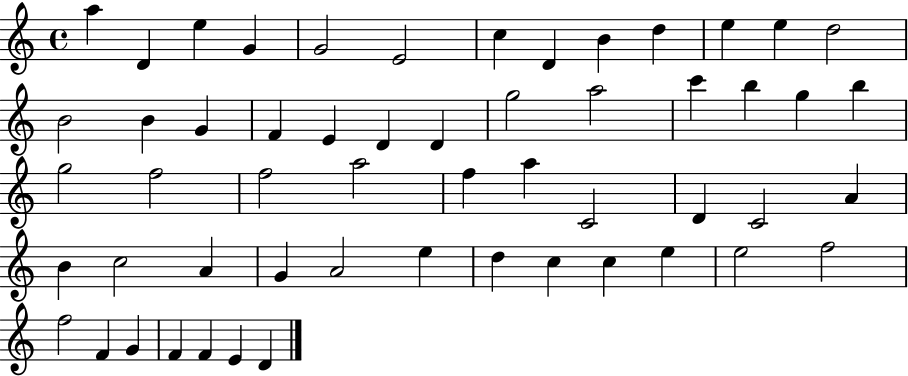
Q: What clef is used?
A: treble